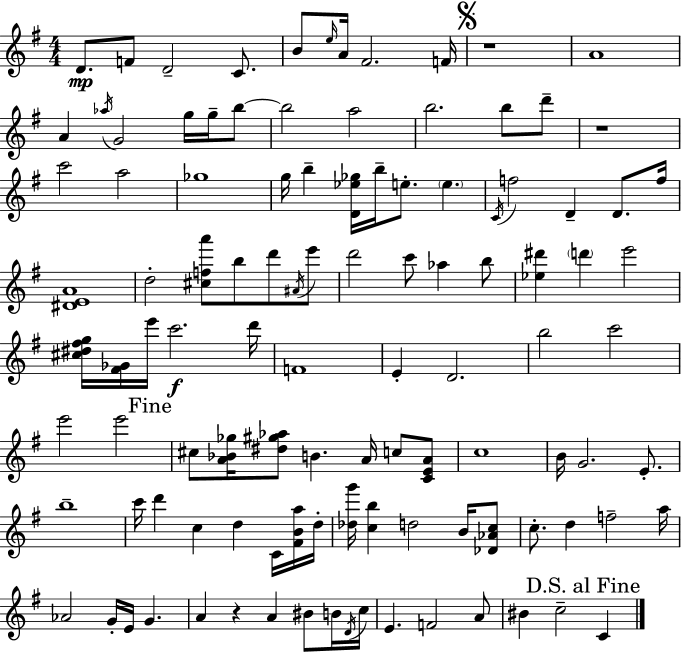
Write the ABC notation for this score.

X:1
T:
M:4/4
L:1/8
K:Em
!mp!D3/2 =F !tenuto!D4 C3/2 | B {e/2} A/2 F6 =F/2 !segno!| z8 | A8 |
A2 {/_a/2} G4 g/2 !tenuto!g/2 b- | b4 a4 | b6 b !tenuto!d' | z8 |
c'4 a4 | _g8 | g/2 !tenuto!b2 [D_e_g]/2 !tenuto!b/2 .=e3/2 =e3 | {/C/2} =f4 !tenuto!D2 D3/2 =f/2 |
[^DEA]8 | .d4 [^c=fa'] b d' {/^A/2} e' | d'4 c' _a2 b | [_e^d']2 =d'2 =e'4 |
[^c^dfg]/2 [F_G]/2 e'/2 !f!=c'6 =d'/2 | =F8 | .E2 D6 | b4 c'4 |
e'4 e'4 "^Fine"| ^c [A_B_g]/2 [^d^g_a] =B3 =A/2 =c [=CE=A] | c8 | B/2 G6 .E3/2 |
!tenuto!b8 | c'/2 d'2 c2 d2 C/2 [FBa]/2 .d/2 | [_dg']/2 [cb]2 =d4 B/2 [_D_Ac] | .c3/2 d2 !tenuto!=f4 a/2 |
_A4 .G/2 E/2 G3 | A2 z2 A2 ^B =B/2 {/D/2} c/2 | E3 =F4 A | ^B2 !tenuto!c4 C2 "^D.S. al Fine"|]